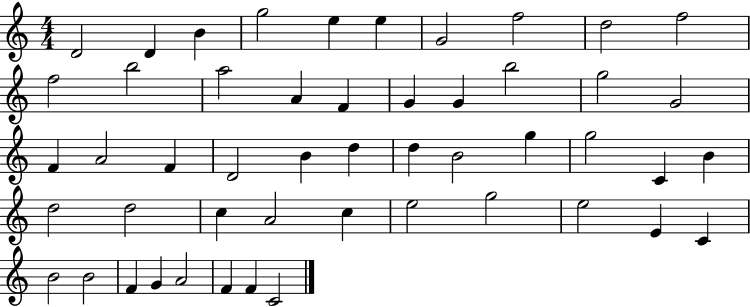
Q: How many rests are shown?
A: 0